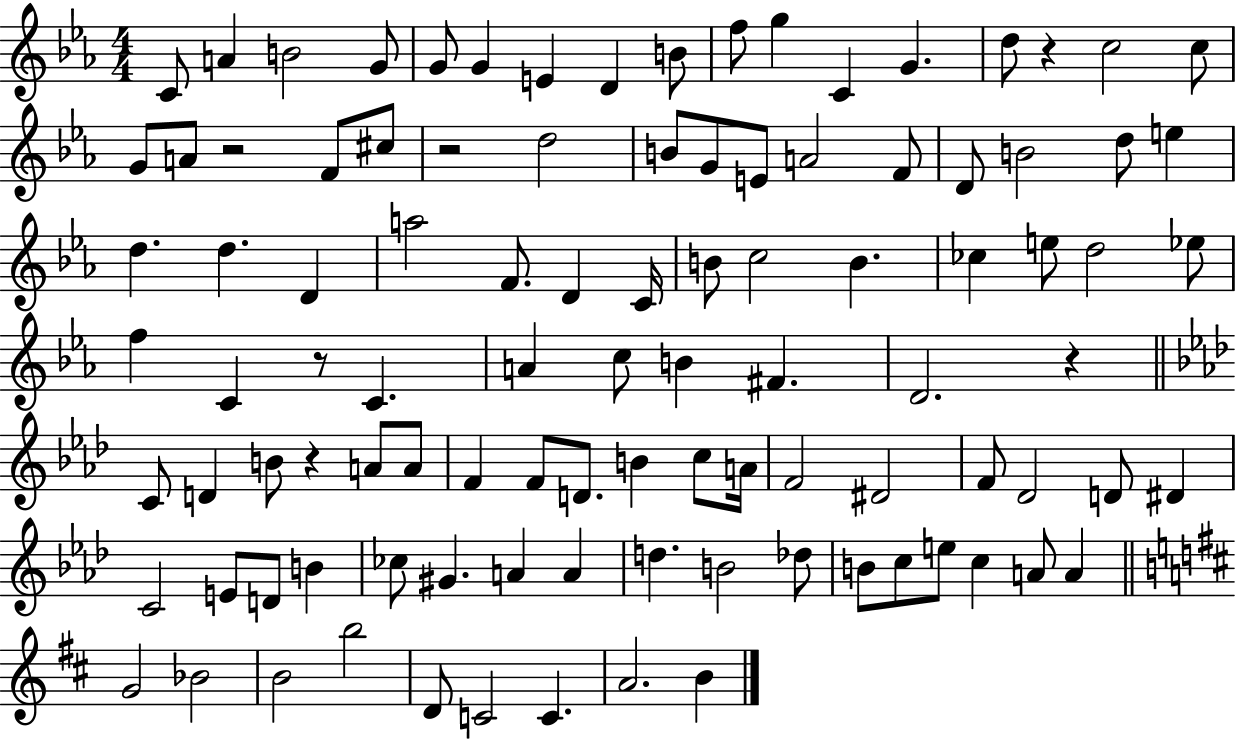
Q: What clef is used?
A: treble